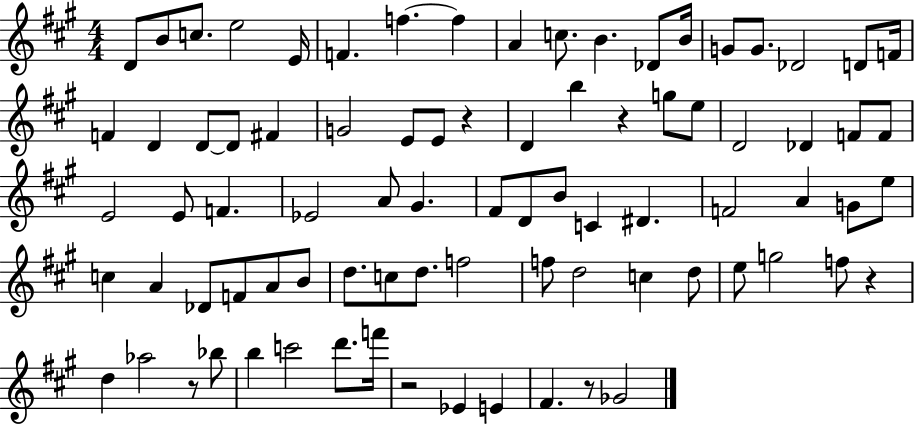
{
  \clef treble
  \numericTimeSignature
  \time 4/4
  \key a \major
  d'8 b'8 c''8. e''2 e'16 | f'4. f''4.~ f''4 | a'4 c''8. b'4. des'8 b'16 | g'8 g'8. des'2 d'8 f'16 | \break f'4 d'4 d'8~ d'8 fis'4 | g'2 e'8 e'8 r4 | d'4 b''4 r4 g''8 e''8 | d'2 des'4 f'8 f'8 | \break e'2 e'8 f'4. | ees'2 a'8 gis'4. | fis'8 d'8 b'8 c'4 dis'4. | f'2 a'4 g'8 e''8 | \break c''4 a'4 des'8 f'8 a'8 b'8 | d''8. c''8 d''8. f''2 | f''8 d''2 c''4 d''8 | e''8 g''2 f''8 r4 | \break d''4 aes''2 r8 bes''8 | b''4 c'''2 d'''8. f'''16 | r2 ees'4 e'4 | fis'4. r8 ges'2 | \break \bar "|."
}